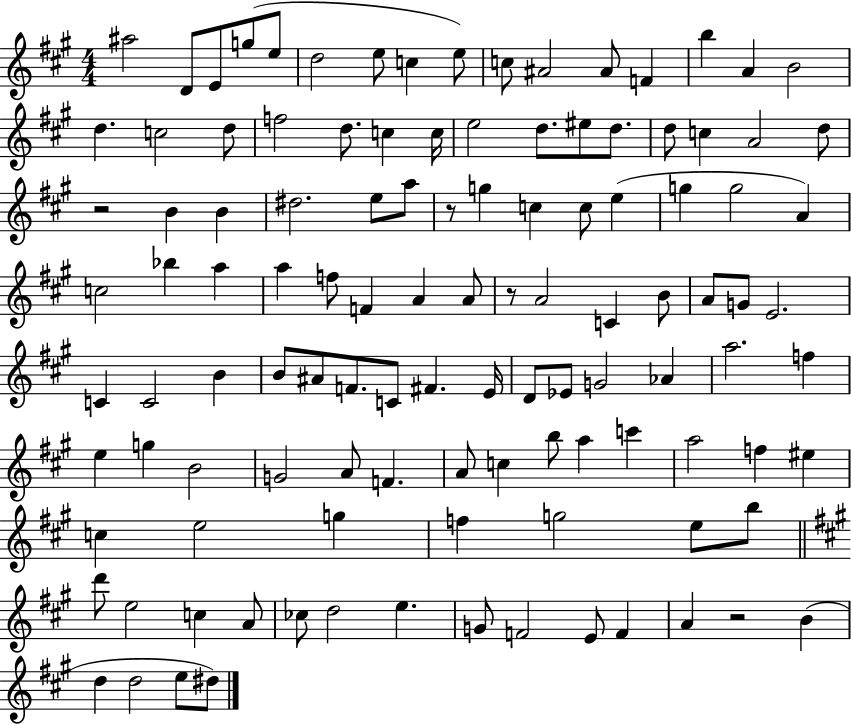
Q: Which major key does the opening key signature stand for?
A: A major